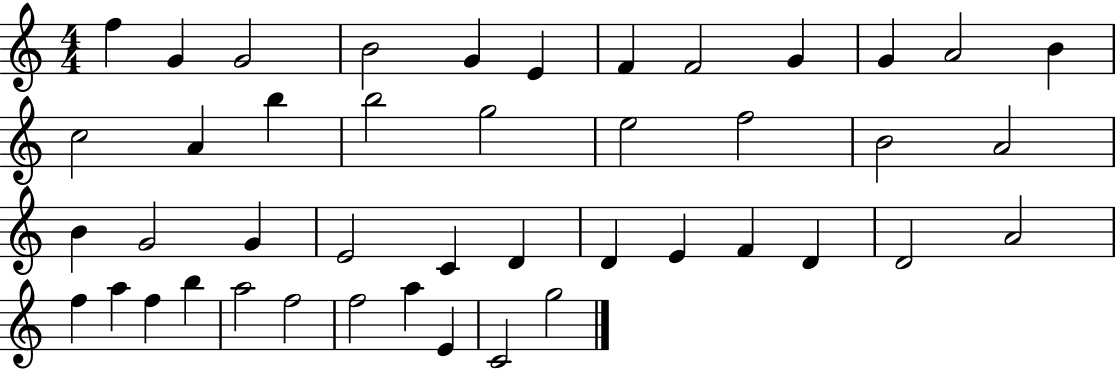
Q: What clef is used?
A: treble